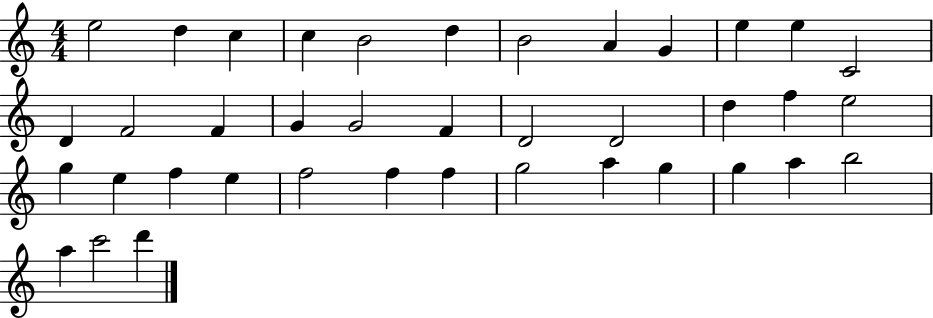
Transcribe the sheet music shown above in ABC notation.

X:1
T:
M:4/4
L:1/8
K:C
e4 d2 c2 | c2 B4 d2 | B4 A2 G2 | e2 e2 C4 |
D2 F4 F2 | G2 G4 F2 | D4 D4 | d2 f2 e4 |
g2 e2 f2 e2 | f4 f2 f2 | g4 a2 g2 | g2 a2 b4 |
a2 c'4 d'2 |]